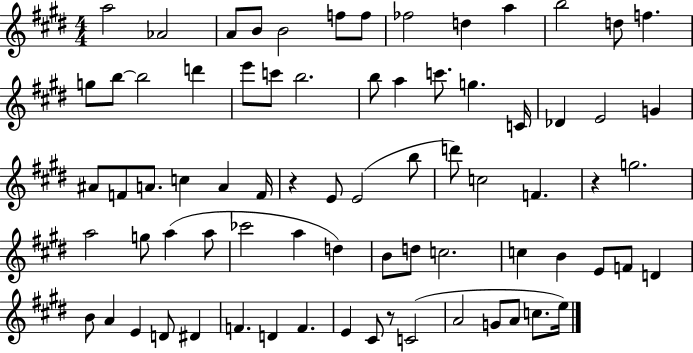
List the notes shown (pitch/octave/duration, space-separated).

A5/h Ab4/h A4/e B4/e B4/h F5/e F5/e Fb5/h D5/q A5/q B5/h D5/e F5/q. G5/e B5/e B5/h D6/q E6/e C6/e B5/h. B5/e A5/q C6/e. G5/q. C4/s Db4/q E4/h G4/q A#4/e F4/e A4/e. C5/q A4/q F4/s R/q E4/e E4/h B5/e D6/e C5/h F4/q. R/q G5/h. A5/h G5/e A5/q A5/e Cb6/h A5/q D5/q B4/e D5/e C5/h. C5/q B4/q E4/e F4/e D4/q B4/e A4/q E4/q D4/e D#4/q F4/q. D4/q F4/q. E4/q C#4/e R/e C4/h A4/h G4/e A4/e C5/e. E5/s